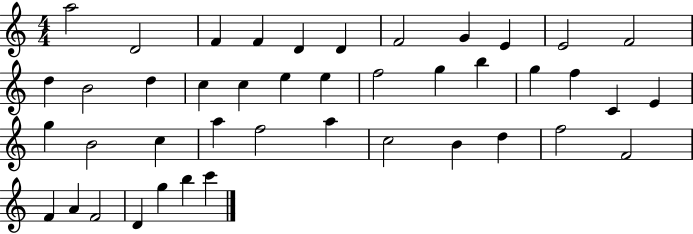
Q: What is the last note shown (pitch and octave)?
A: C6